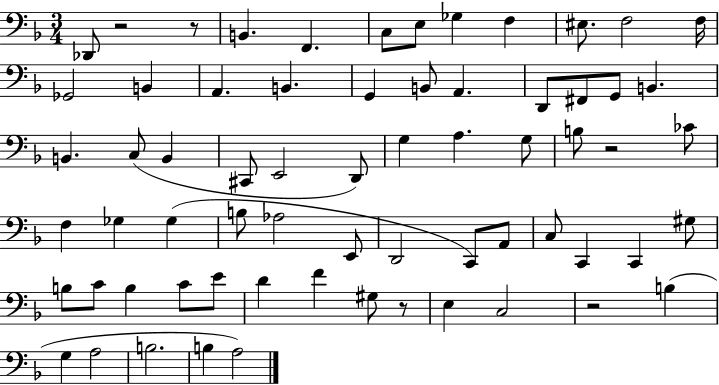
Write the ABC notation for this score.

X:1
T:
M:3/4
L:1/8
K:F clef=bass
_D,, z4 z | =B,,3 F,,3 | C, E, _G,2 F,2 | ^E,3/2 F,4 F,/2 |
_G,,4 =B,,2 | A,,3 =B,,3 | G,,2 =B,, A,,3 | D,, ^F,, G,, =B,,3 |
=B,,3 (C, =B,,2 | ^C,, E,,4 D,,) | G,2 A,3 G, | =B, z4 _C |
F,2 _G,2 (_G,2 | =B, _A,4 E,, | D,,4 C,,) A,, | C, C,,2 C,,2 ^G, |
=B, C =B,2 C E | D2 F2 ^G, z | E,2 C,4 | z4 (=B,2 |
G,2 A,4 | =B,6 | =B,2 A,4) |]